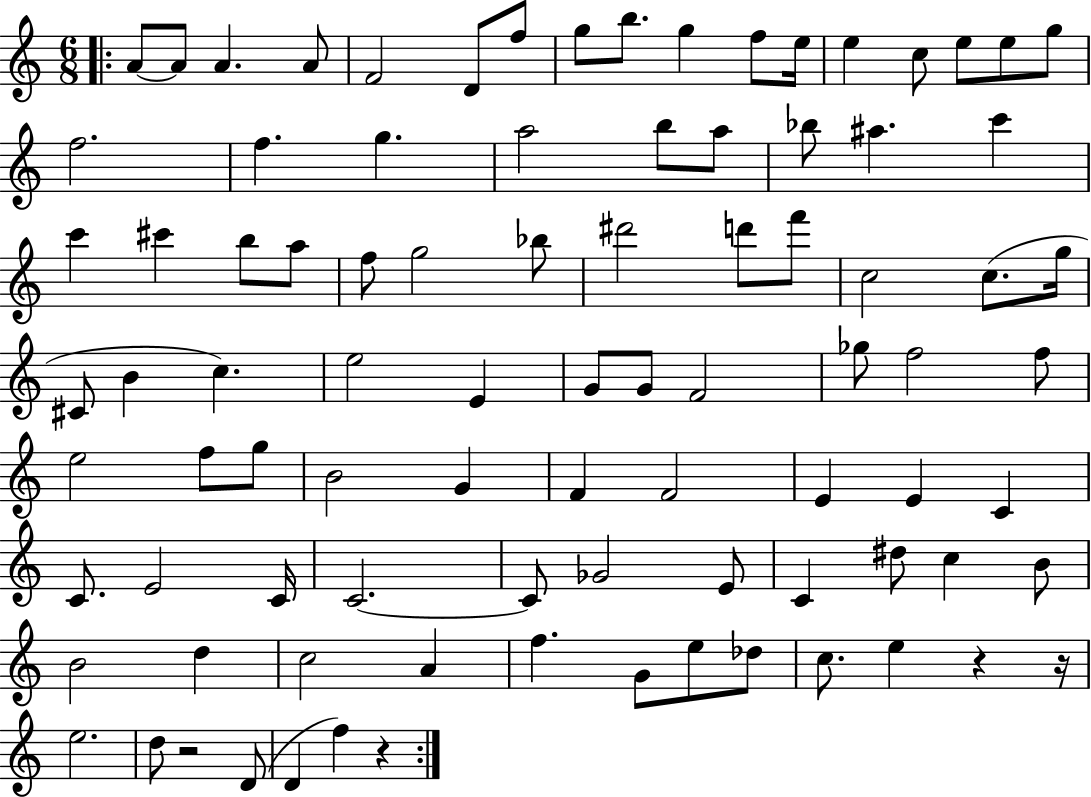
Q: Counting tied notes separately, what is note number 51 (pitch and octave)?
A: E5